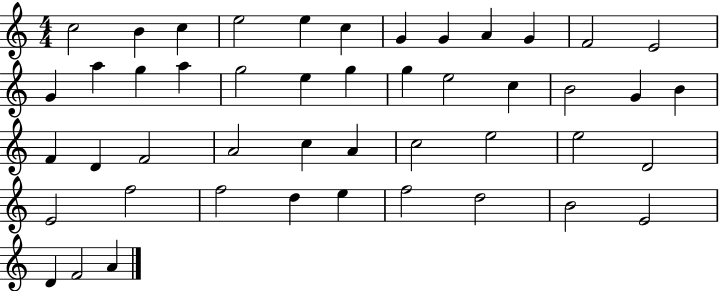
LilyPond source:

{
  \clef treble
  \numericTimeSignature
  \time 4/4
  \key c \major
  c''2 b'4 c''4 | e''2 e''4 c''4 | g'4 g'4 a'4 g'4 | f'2 e'2 | \break g'4 a''4 g''4 a''4 | g''2 e''4 g''4 | g''4 e''2 c''4 | b'2 g'4 b'4 | \break f'4 d'4 f'2 | a'2 c''4 a'4 | c''2 e''2 | e''2 d'2 | \break e'2 f''2 | f''2 d''4 e''4 | f''2 d''2 | b'2 e'2 | \break d'4 f'2 a'4 | \bar "|."
}